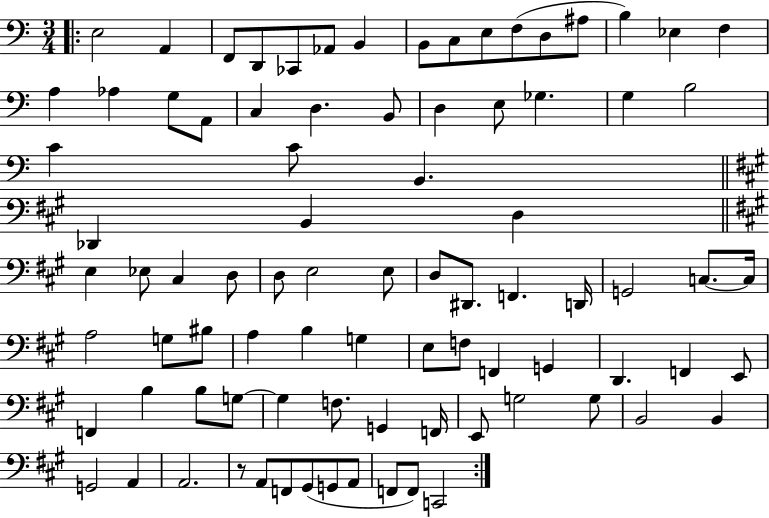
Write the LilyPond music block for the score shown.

{
  \clef bass
  \numericTimeSignature
  \time 3/4
  \key c \major
  \repeat volta 2 { \bar ".|:" e2 a,4 | f,8 d,8 ces,8 aes,8 b,4 | b,8 c8 e8 f8( d8 ais8 | b4) ees4 f4 | \break a4 aes4 g8 a,8 | c4 d4. b,8 | d4 e8 ges4. | g4 b2 | \break c'4 c'8 b,4. | \bar "||" \break \key a \major des,4 b,4 d4 | \bar "||" \break \key a \major e4 ees8 cis4 d8 | d8 e2 e8 | d8 dis,8. f,4. d,16 | g,2 c8.~ c16 | \break a2 g8 bis8 | a4 b4 g4 | e8 f8 f,4 g,4 | d,4. f,4 e,8 | \break f,4 b4 b8 g8~ | g4 f8. g,4 f,16 | e,8 g2 g8 | b,2 b,4 | \break g,2 a,4 | a,2. | r8 a,8 f,8 gis,8( g,8 a,8 | f,8 f,8) c,2 | \break }
}